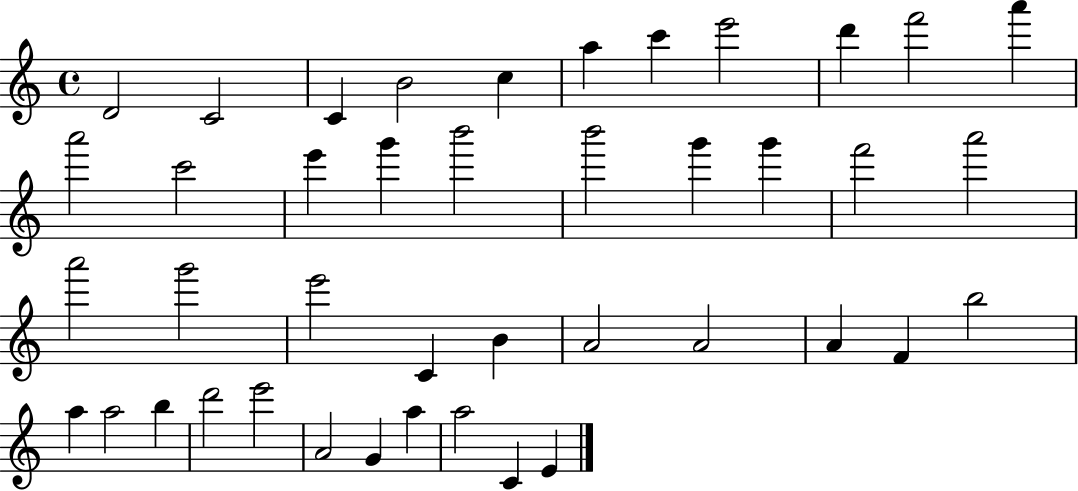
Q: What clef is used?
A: treble